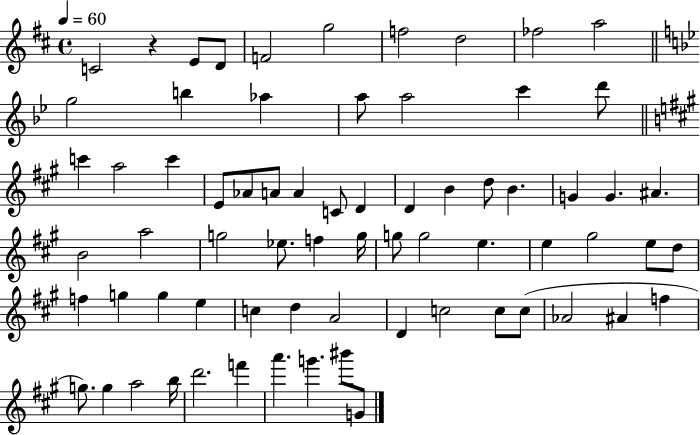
X:1
T:
M:C
L:1/8
Q:1/4=60
K:D
=C4 z2 E D | =F4 g4 | =f4 d4 | _f4 a4 ||
K:Gm
g4 =b2 _a2 | a a4 c'2 d' ||
K:A
=c'2 a4 =c'2 | E _A =A =A2 =C D2 | D2 B2 d B3 | =G2 =G3 ^A3 |
B4 a4 | =g4 _e3/2 =f2 =g/2 | =g =g4 e3 | e2 g4 e d |
=f2 =g2 =g2 e2 | =c2 d2 A4 | D2 =c4 =c (=c | _A4 ^A2 =f2 |
=g3/2) =g2 a4 b/2 | d'6 =f'2 | a'3 =g'3 ^b' =G |]